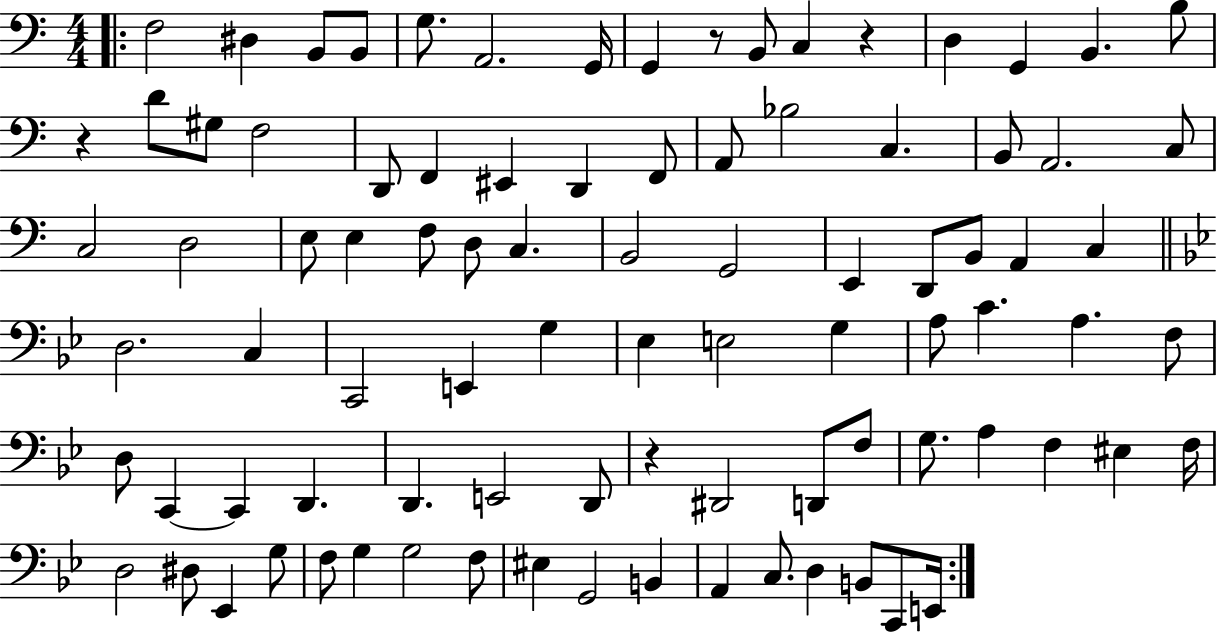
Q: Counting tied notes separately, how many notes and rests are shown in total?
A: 90